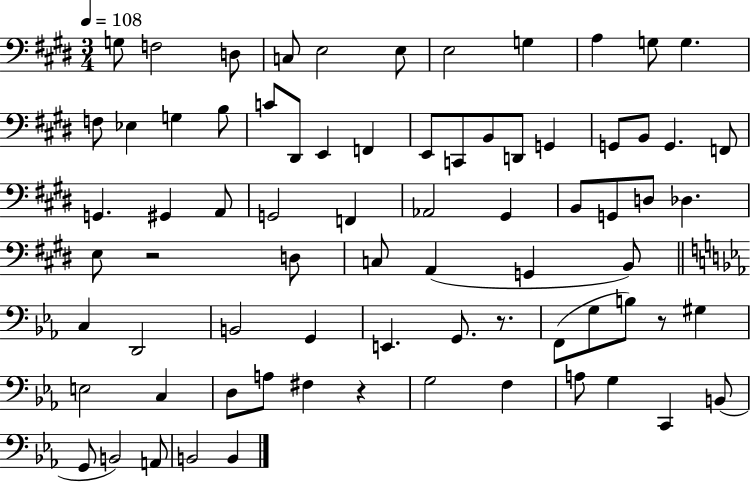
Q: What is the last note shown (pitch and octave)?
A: B2